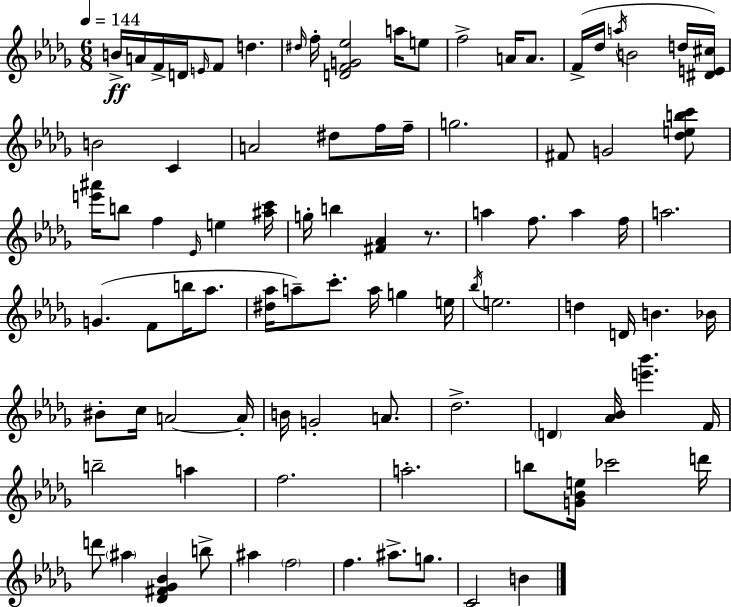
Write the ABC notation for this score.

X:1
T:
M:6/8
L:1/8
Q:1/4=144
K:Bbm
!ff!!accent!=B/2 =A/2 !accent!F/2 =D/2 {=E/2} F =d3 | {^d/2} .f/2 [=DF=Ge]4 =a/2 =e | !accent!f4 =A/2 =A3/2 | (!accent!F/2 d/2 {/=a/2} =B4 =d/2 [^D=E^c]/2) |
=B4 C2 | =A4 ^d f/2 !tenuto!f/2 | =g6 | ^F =G4 [d=e=bc'] |
[=e'^a']/2 =b f2 {_E/2} =e2 [^ac']/2 | .=g/2 =b2 [^FA]2 z3/2 | =a2 f3/2 =a2 f/2 | =a6 |
(=G3 F =b/2 a3/2 | [^da]/2 !tenuto!=a) .c'3/2 =a/2 =g2 =e/2 | {/b/2} =e6 | =d2 =D/2 =B3 _B/2 |
.^B c/2 =A4- .=A/2 | =B/2 .=G4 =A3/2 | !accent!d6 | =D2 [AB]/2 [=e'b']3 F/2 |
!tenuto!=b4 =a2 | f6 | .=a6 | =b [=G_B=e]/2 _c'4 =d'/2 |
=d' ^a2 [_D^FGB]2 !accent!=b | ^a2 f4 | f3 !accent!^a3/2 =g3/2 | C4 =B2 |]